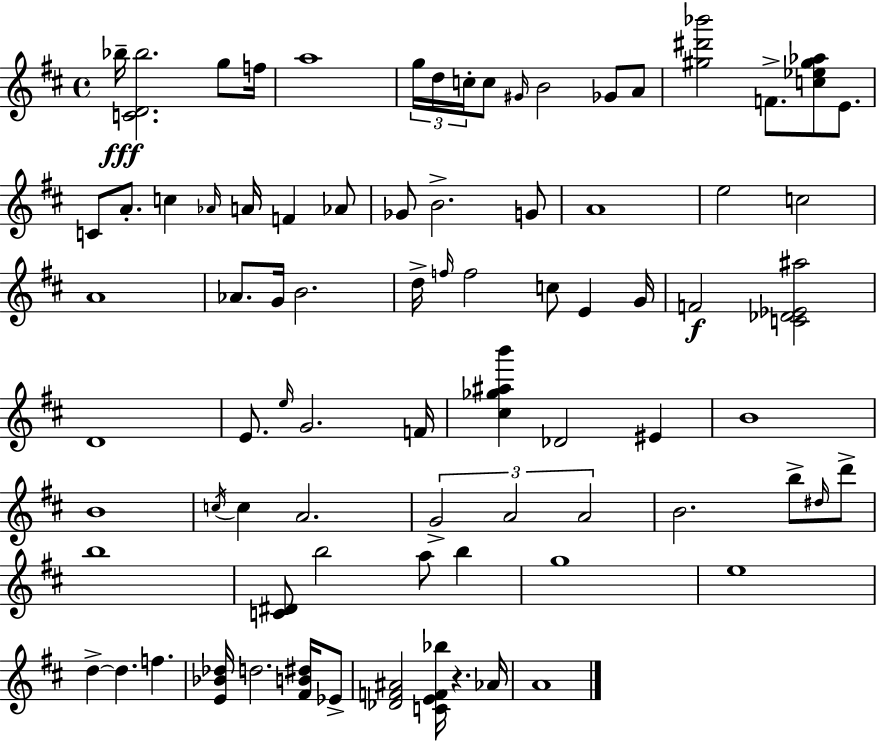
Bb5/s [C4,D4,Bb5]/h. G5/e F5/s A5/w 3(G5/s D5/s C5/s) C5/e {G#4/s} B4/h Gb4/e A4/e [G#5,D#6,Bb6]/h F4/e. [C5,Eb5,G#5,Ab5]/e E4/e. C4/e A4/e. C5/q {Ab4/s} A4/s F4/q Ab4/e Gb4/e B4/h. G4/e A4/w E5/h C5/h A4/w Ab4/e. G4/s B4/h. D5/s {F5/s} F5/h C5/e E4/q G4/s F4/h [C4,Db4,Eb4,A#5]/h D4/w E4/e. {E5/s} G4/h. F4/s [C#5,Gb5,A#5,B6]/q Db4/h E#4/q B4/w B4/w {C5/s} C5/q A4/h. 3(G4/h A4/h A4/h) B4/h. B5/e {D#5/s} D6/e B5/w [C4,D#4]/e B5/h A5/e B5/q G5/w E5/w D5/q D5/q. F5/q. [E4,Bb4,Db5]/s D5/h. [F#4,B4,D#5]/s Eb4/e [Db4,F4,A#4]/h [C4,E4,F4,Bb5]/s R/q. Ab4/s A4/w